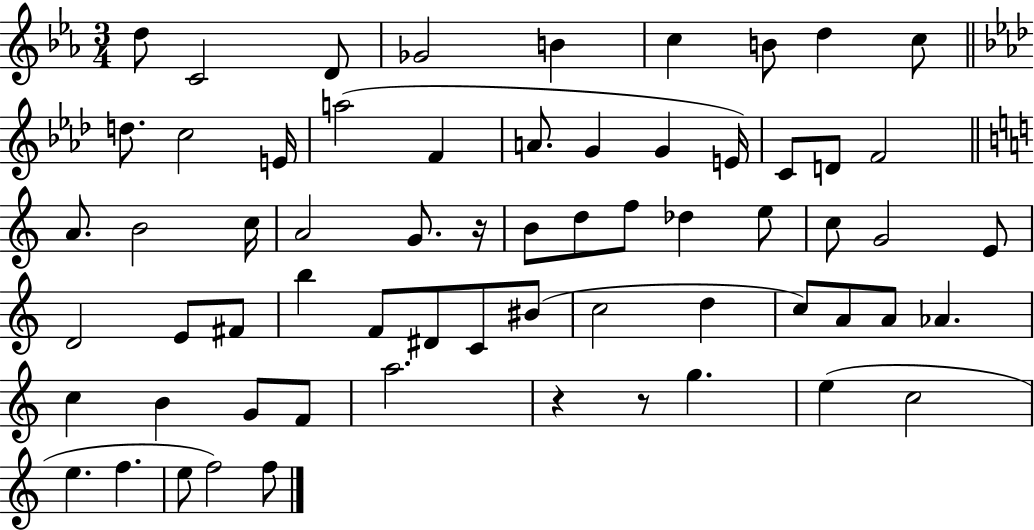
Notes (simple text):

D5/e C4/h D4/e Gb4/h B4/q C5/q B4/e D5/q C5/e D5/e. C5/h E4/s A5/h F4/q A4/e. G4/q G4/q E4/s C4/e D4/e F4/h A4/e. B4/h C5/s A4/h G4/e. R/s B4/e D5/e F5/e Db5/q E5/e C5/e G4/h E4/e D4/h E4/e F#4/e B5/q F4/e D#4/e C4/e B#4/e C5/h D5/q C5/e A4/e A4/e Ab4/q. C5/q B4/q G4/e F4/e A5/h. R/q R/e G5/q. E5/q C5/h E5/q. F5/q. E5/e F5/h F5/e